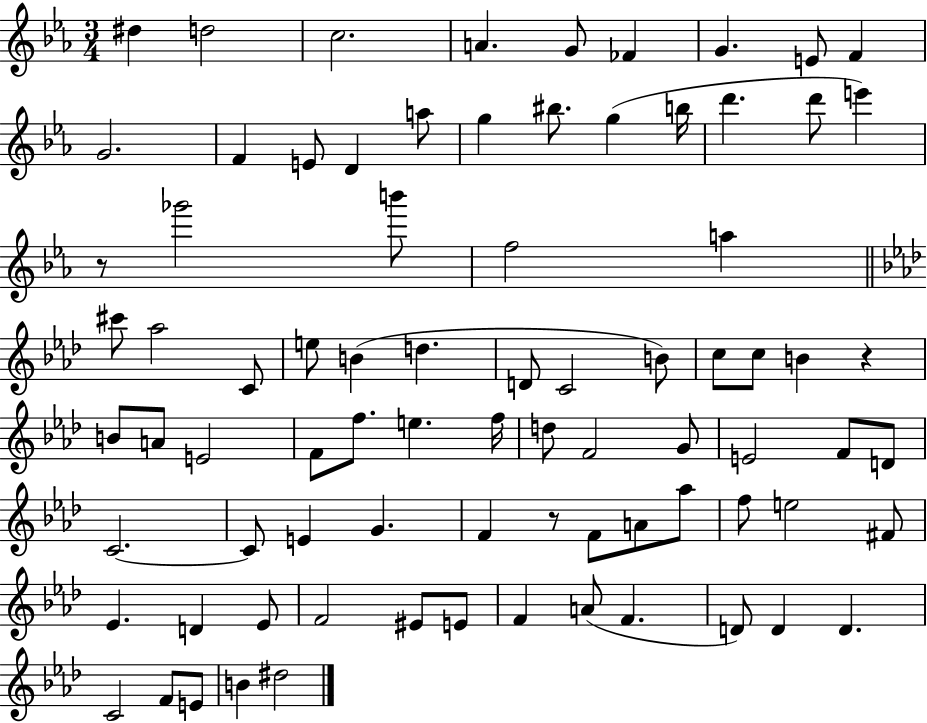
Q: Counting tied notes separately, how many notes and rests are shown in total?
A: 81